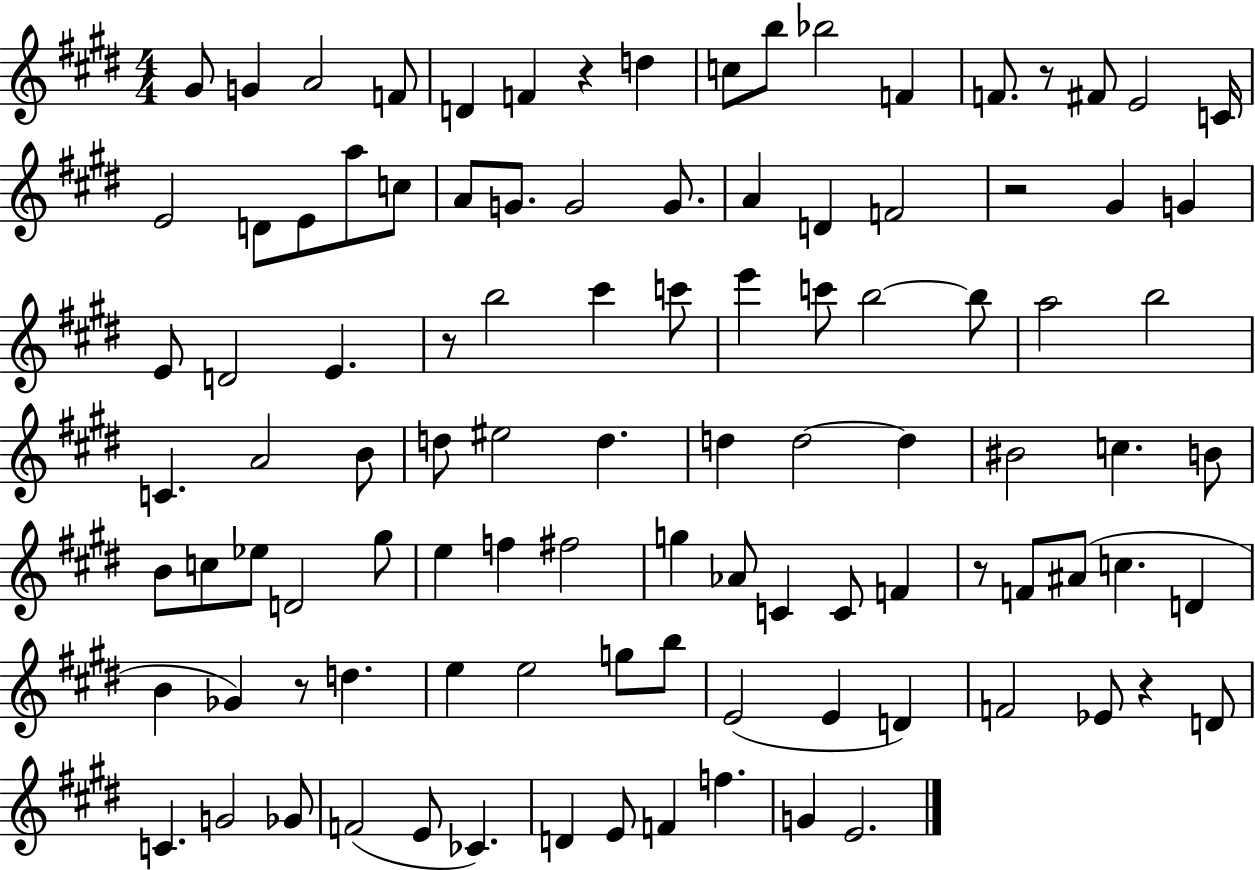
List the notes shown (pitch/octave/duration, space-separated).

G#4/e G4/q A4/h F4/e D4/q F4/q R/q D5/q C5/e B5/e Bb5/h F4/q F4/e. R/e F#4/e E4/h C4/s E4/h D4/e E4/e A5/e C5/e A4/e G4/e. G4/h G4/e. A4/q D4/q F4/h R/h G#4/q G4/q E4/e D4/h E4/q. R/e B5/h C#6/q C6/e E6/q C6/e B5/h B5/e A5/h B5/h C4/q. A4/h B4/e D5/e E#5/h D5/q. D5/q D5/h D5/q B#4/h C5/q. B4/e B4/e C5/e Eb5/e D4/h G#5/e E5/q F5/q F#5/h G5/q Ab4/e C4/q C4/e F4/q R/e F4/e A#4/e C5/q. D4/q B4/q Gb4/q R/e D5/q. E5/q E5/h G5/e B5/e E4/h E4/q D4/q F4/h Eb4/e R/q D4/e C4/q. G4/h Gb4/e F4/h E4/e Cb4/q. D4/q E4/e F4/q F5/q. G4/q E4/h.